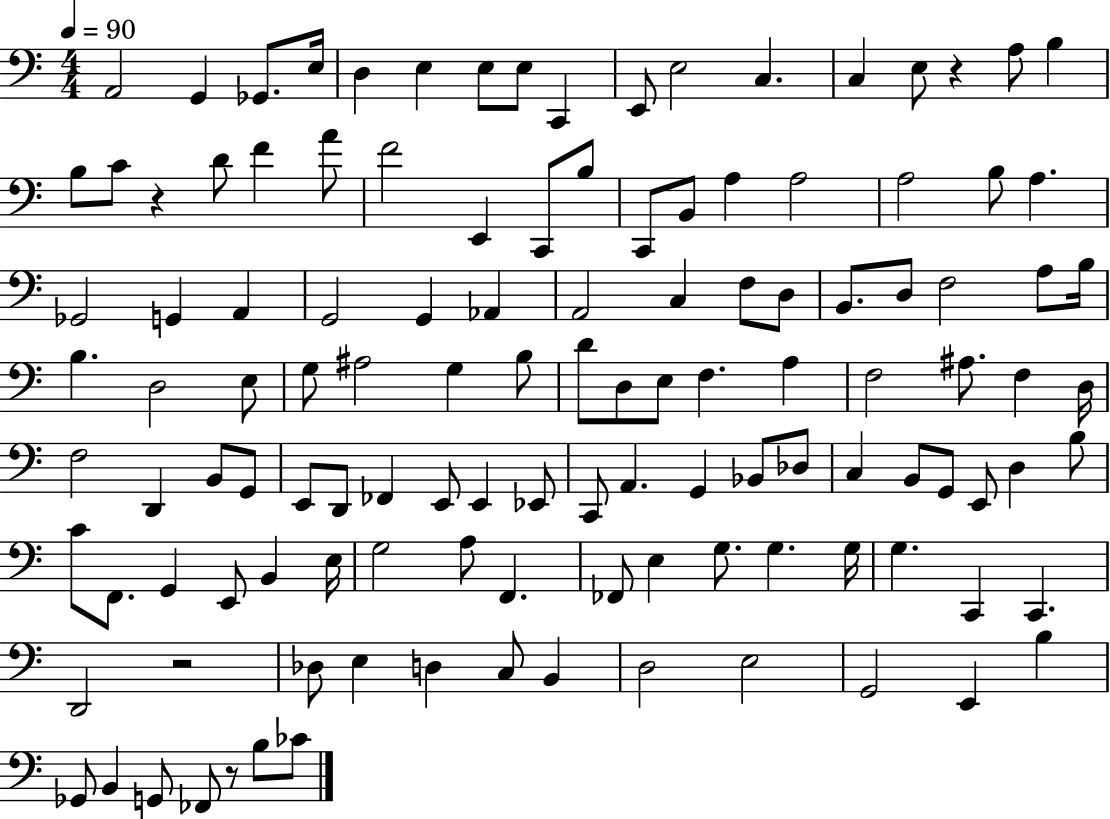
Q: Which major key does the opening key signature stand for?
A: C major